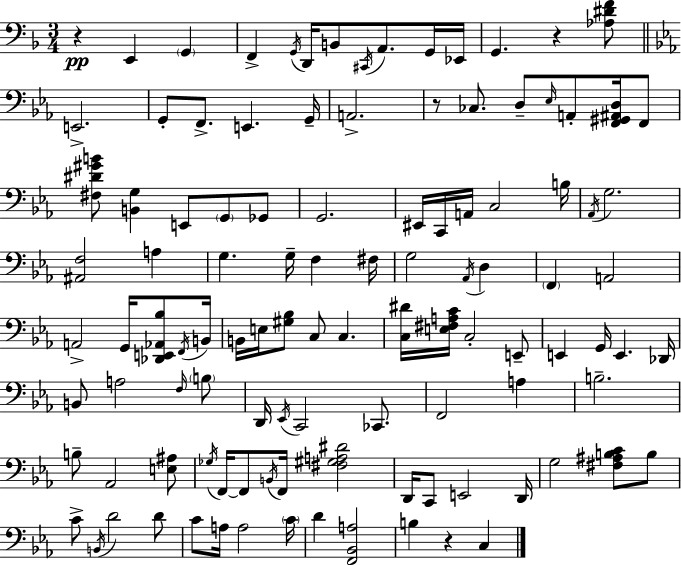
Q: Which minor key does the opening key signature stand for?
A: D minor